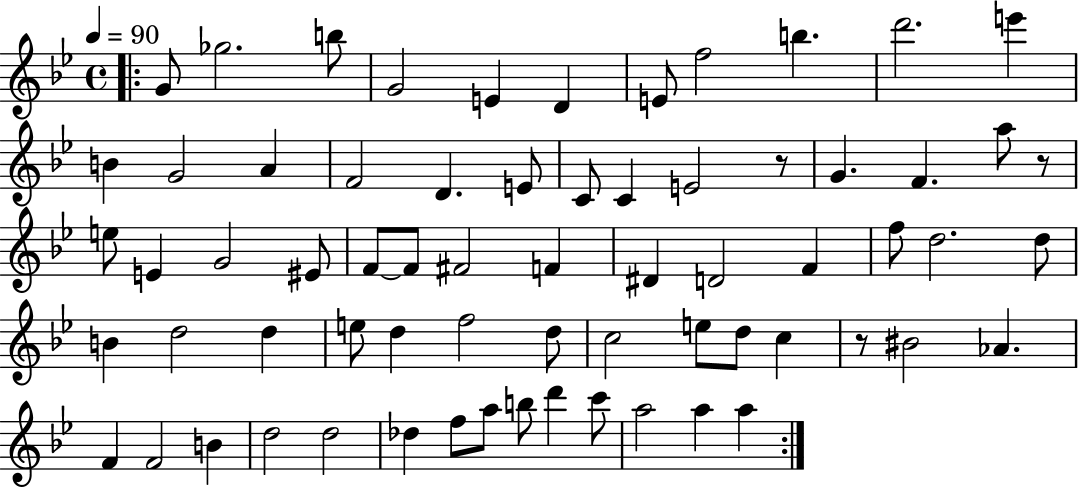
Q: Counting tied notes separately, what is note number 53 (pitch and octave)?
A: B4